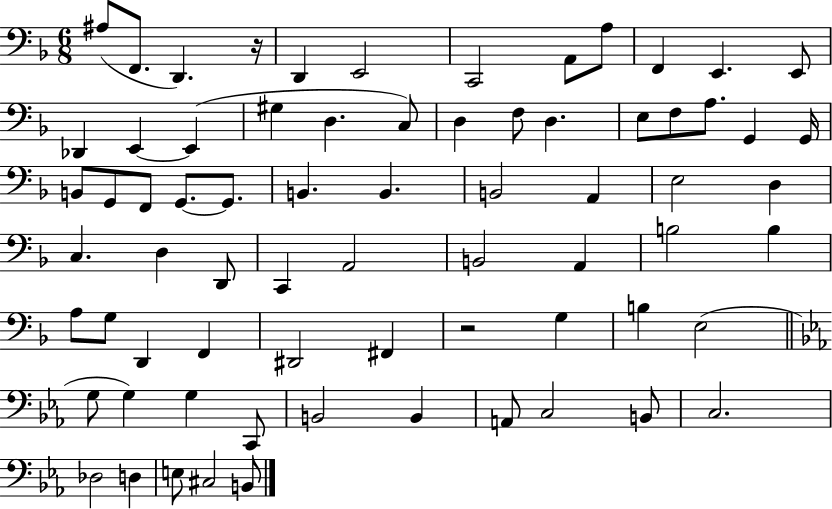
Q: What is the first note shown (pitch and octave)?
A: A#3